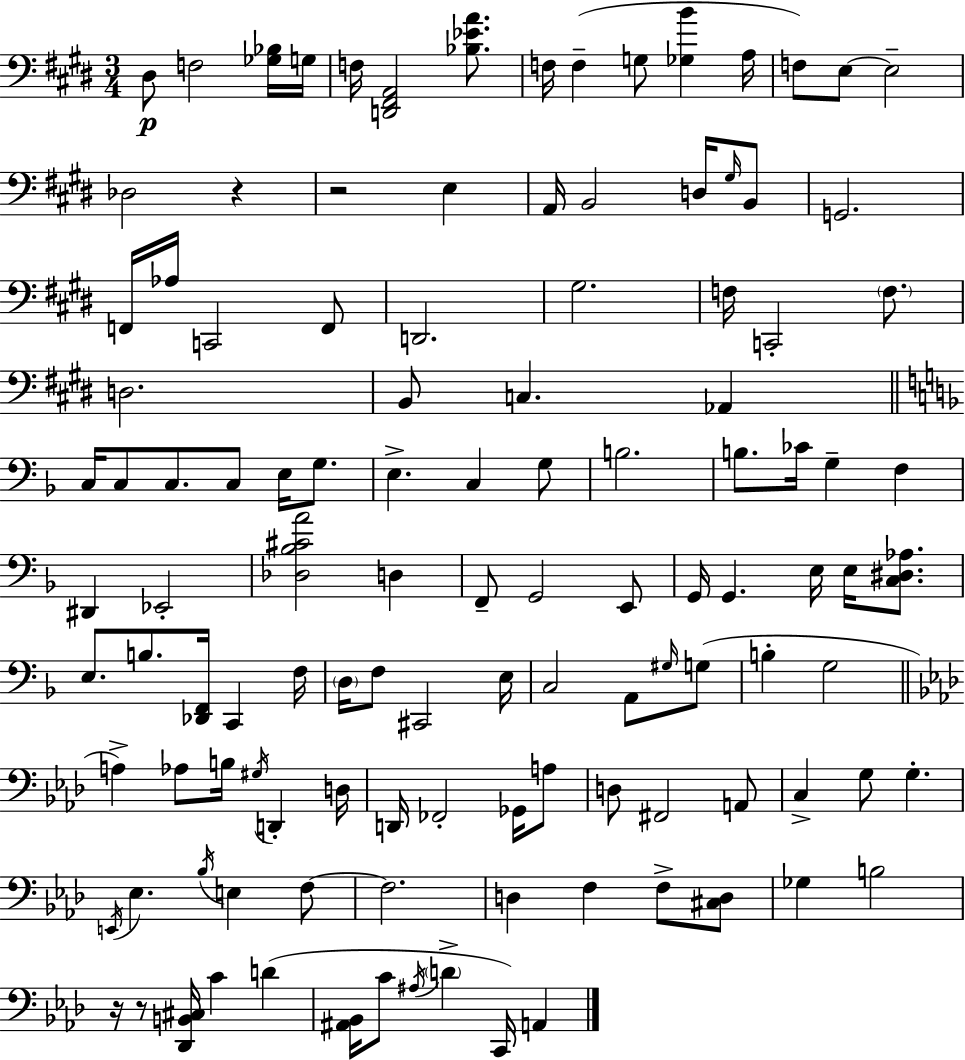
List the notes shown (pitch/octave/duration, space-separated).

D#3/e F3/h [Gb3,Bb3]/s G3/s F3/s [D2,F#2,A2]/h [Bb3,Eb4,A4]/e. F3/s F3/q G3/e [Gb3,B4]/q A3/s F3/e E3/e E3/h Db3/h R/q R/h E3/q A2/s B2/h D3/s {G#3/s} B2/e G2/h. F2/s Ab3/s C2/h F2/e D2/h. G#3/h. F3/s C2/h F3/e. D3/h. B2/e C3/q. Ab2/q C3/s C3/e C3/e. C3/e E3/s G3/e. E3/q. C3/q G3/e B3/h. B3/e. Cb4/s G3/q F3/q D#2/q Eb2/h [Db3,Bb3,C#4,A4]/h D3/q F2/e G2/h E2/e G2/s G2/q. E3/s E3/s [C3,D#3,Ab3]/e. E3/e. B3/e. [Db2,F2]/s C2/q F3/s D3/s F3/e C#2/h E3/s C3/h A2/e {G#3/s} G3/e B3/q G3/h A3/q Ab3/e B3/s {G#3/s} D2/q D3/s D2/s Fb2/h Gb2/s A3/e D3/e F#2/h A2/e C3/q G3/e G3/q. {E2/s} Eb3/q. {Bb3/s} E3/q F3/e F3/h. D3/q F3/q F3/e [C#3,D3]/e Gb3/q B3/h R/s R/e [Db2,B2,C#3]/s C4/q D4/q [A#2,Bb2]/s C4/e {A#3/s} D4/q C2/s A2/q